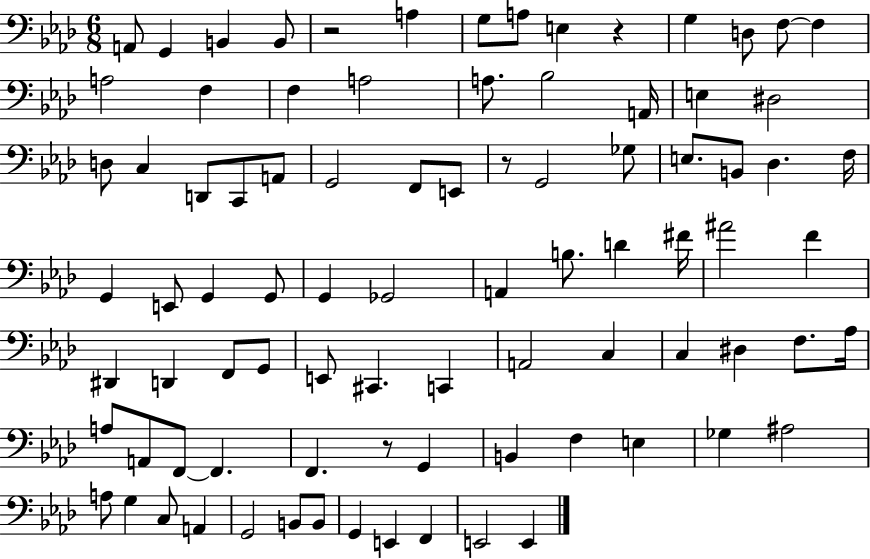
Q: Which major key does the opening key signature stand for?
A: Ab major